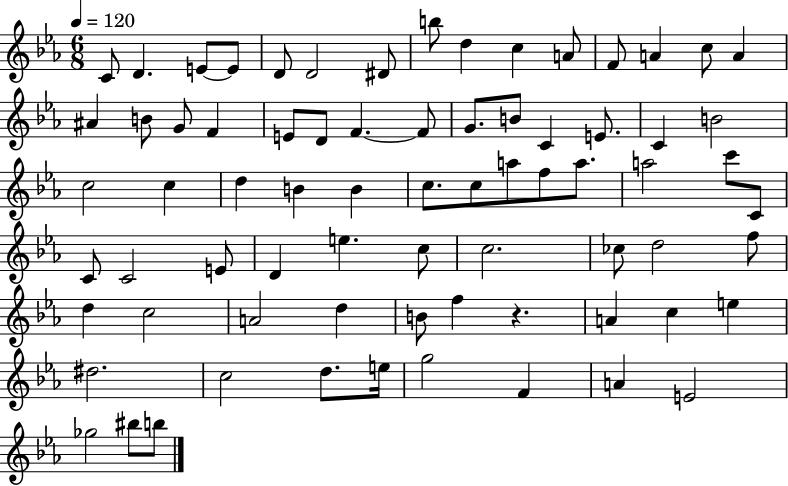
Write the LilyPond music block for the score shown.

{
  \clef treble
  \numericTimeSignature
  \time 6/8
  \key ees \major
  \tempo 4 = 120
  c'8 d'4. e'8~ e'8 | d'8 d'2 dis'8 | b''8 d''4 c''4 a'8 | f'8 a'4 c''8 a'4 | \break ais'4 b'8 g'8 f'4 | e'8 d'8 f'4.~ f'8 | g'8. b'8 c'4 e'8. | c'4 b'2 | \break c''2 c''4 | d''4 b'4 b'4 | c''8. c''8 a''8 f''8 a''8. | a''2 c'''8 c'8 | \break c'8 c'2 e'8 | d'4 e''4. c''8 | c''2. | ces''8 d''2 f''8 | \break d''4 c''2 | a'2 d''4 | b'8 f''4 r4. | a'4 c''4 e''4 | \break dis''2. | c''2 d''8. e''16 | g''2 f'4 | a'4 e'2 | \break ges''2 bis''8 b''8 | \bar "|."
}